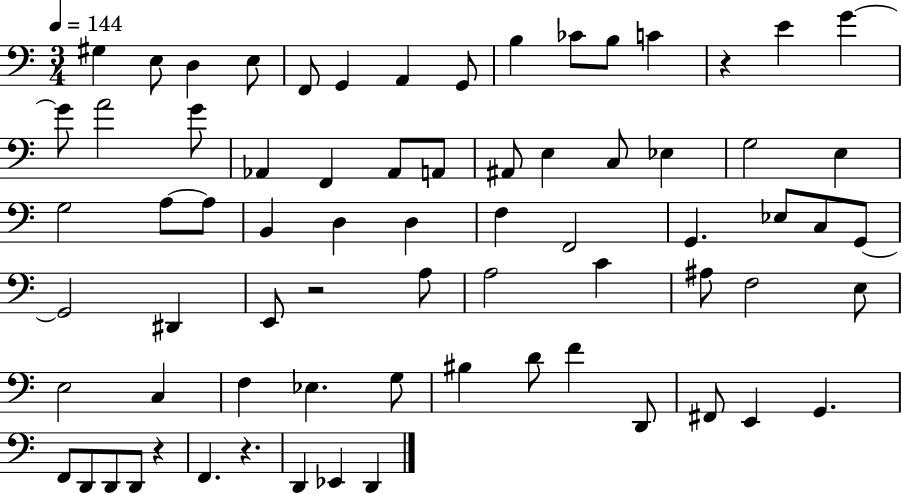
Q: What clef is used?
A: bass